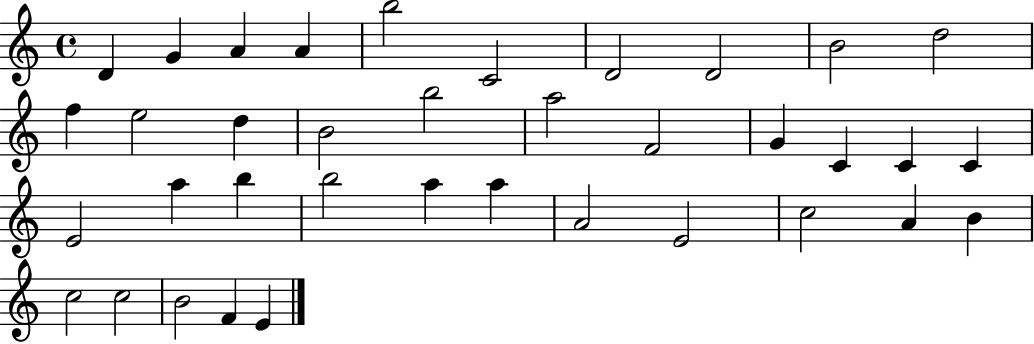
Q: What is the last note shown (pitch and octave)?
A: E4